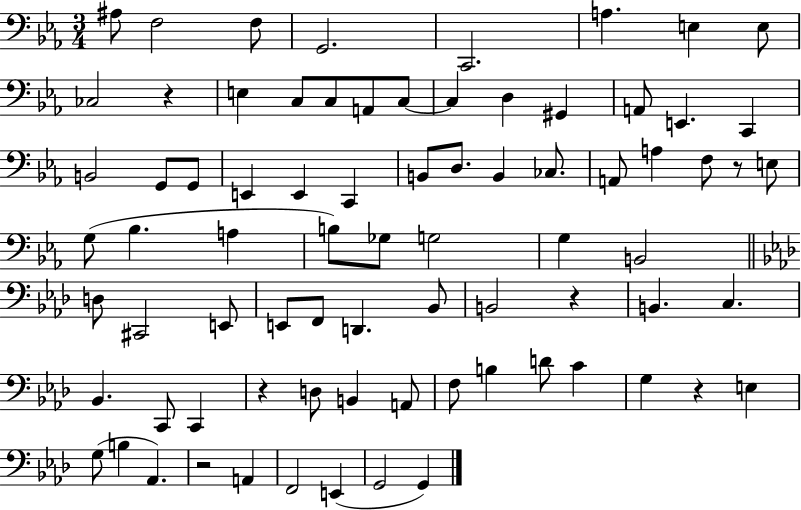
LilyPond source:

{
  \clef bass
  \numericTimeSignature
  \time 3/4
  \key ees \major
  ais8 f2 f8 | g,2. | c,2. | a4. e4 e8 | \break ces2 r4 | e4 c8 c8 a,8 c8~ | c4 d4 gis,4 | a,8 e,4. c,4 | \break b,2 g,8 g,8 | e,4 e,4 c,4 | b,8 d8. b,4 ces8. | a,8 a4 f8 r8 e8 | \break g8( bes4. a4 | b8) ges8 g2 | g4 b,2 | \bar "||" \break \key aes \major d8 cis,2 e,8 | e,8 f,8 d,4. bes,8 | b,2 r4 | b,4. c4. | \break bes,4. c,8 c,4 | r4 d8 b,4 a,8 | f8 b4 d'8 c'4 | g4 r4 e4 | \break g8( b4 aes,4.) | r2 a,4 | f,2 e,4( | g,2 g,4) | \break \bar "|."
}